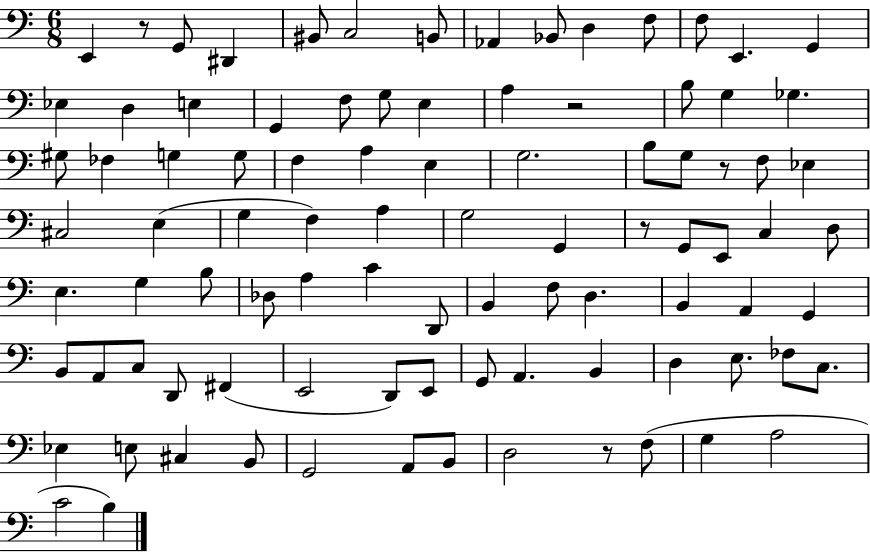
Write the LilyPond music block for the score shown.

{
  \clef bass
  \numericTimeSignature
  \time 6/8
  \key c \major
  e,4 r8 g,8 dis,4 | bis,8 c2 b,8 | aes,4 bes,8 d4 f8 | f8 e,4. g,4 | \break ees4 d4 e4 | g,4 f8 g8 e4 | a4 r2 | b8 g4 ges4. | \break gis8 fes4 g4 g8 | f4 a4 e4 | g2. | b8 g8 r8 f8 ees4 | \break cis2 e4( | g4 f4) a4 | g2 g,4 | r8 g,8 e,8 c4 d8 | \break e4. g4 b8 | des8 a4 c'4 d,8 | b,4 f8 d4. | b,4 a,4 g,4 | \break b,8 a,8 c8 d,8 fis,4( | e,2 d,8) e,8 | g,8 a,4. b,4 | d4 e8. fes8 c8. | \break ees4 e8 cis4 b,8 | g,2 a,8 b,8 | d2 r8 f8( | g4 a2 | \break c'2 b4) | \bar "|."
}